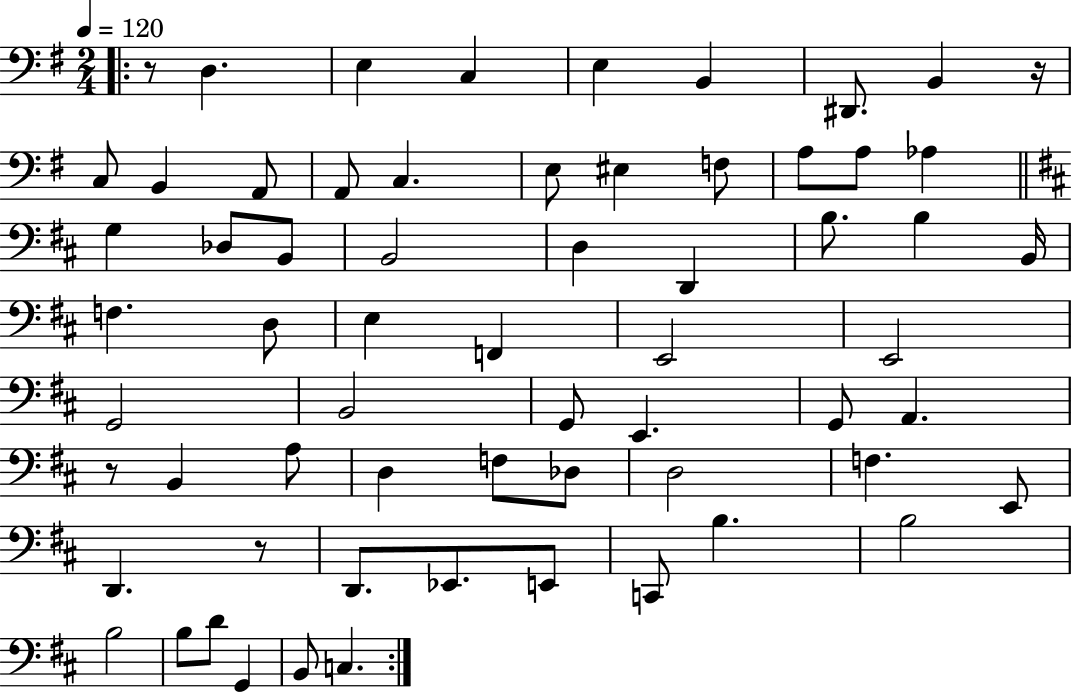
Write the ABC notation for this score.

X:1
T:
M:2/4
L:1/8
Q:1/4=120
K:G clef=bass
|: z D,3 | E,2 C,2 | E,2 B,,2 | ^D,,3/2 B,,2 z/2 |
C, B,,2 A,, | A,, C,3 | E, ^E,2 =F, | A, A, _A,2 ||
K:Bm clef=bass
G,2 _D, B,, | B,,4 | D,2 D,,2 | B,3/2 B,2 B,,/2 |
=F,3 D, | E,2 =F,,2 | E,,4 | E,,4 |
G,,4 | B,,4 | G,, E,,3 | G,, A,,3 |
z B,,2 A, | D,2 =F, _D, | D,4 | =F,3 E,, |
D,,3 z | D,,3/2 _E,,3/2 =E,, | =C,, B,3 | B,4 |
B,4 | B, D G,,2 | B,, =C,3 :|